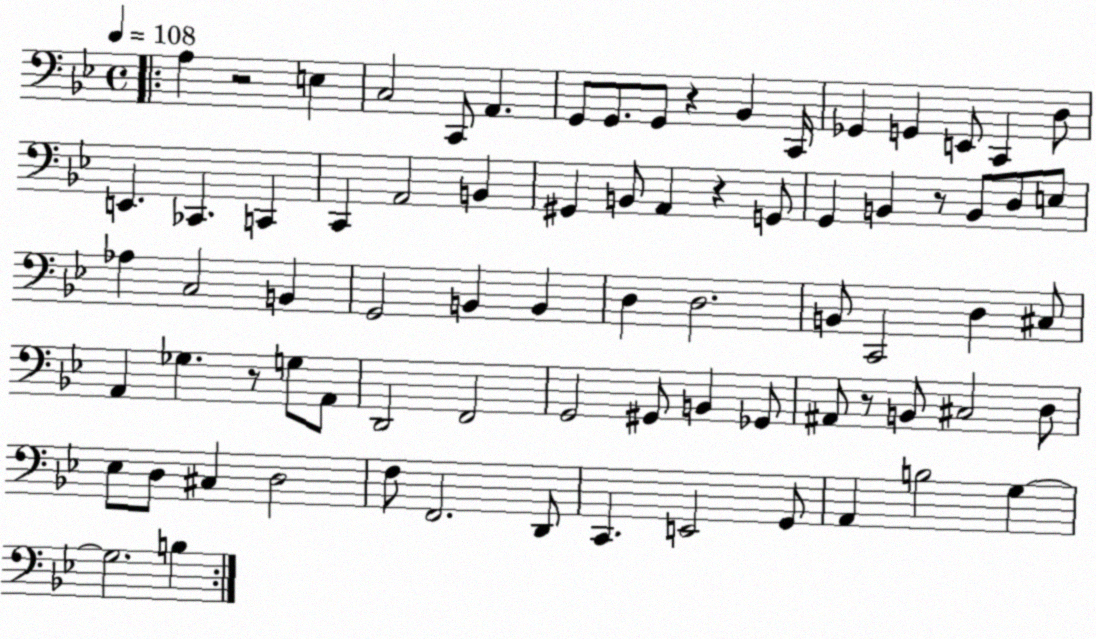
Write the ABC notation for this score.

X:1
T:
M:C
L:1/8
Q:1/4=108
K:Bb clef=bass
|: A,2 z4 =E,2 | C,4 C,, A,,3 | G,, G,,3/2 G,, z2 B,,2 C,,/2 | _G,,2 =G,,2 =E,, C,,2 D, |
=E,,3 _C,,3 =C,,2 | C,,2 A,,4 =B,,2 | ^G,,2 =B,, A,,2 z2 =G,, | G,,2 =B,,2 z =B,, D, =E, |
_A,2 C,4 =B,,2 | G,,4 =B,,2 =B,,2 | D,2 D,6 | =B,, C,,4 D,2 ^C, |
A,,2 _G,3 z =G, A,, | D,,4 F,,4 | G,,4 ^G,, =B,,2 _G,, | ^A,, z =B,, ^C,4 D, |
E, D, ^C,2 D,4 | F, F,,6 D,, | C,,3 =E,,4 G,, | A,,2 =B,4 G,2- |
G,6 =B,2 :|